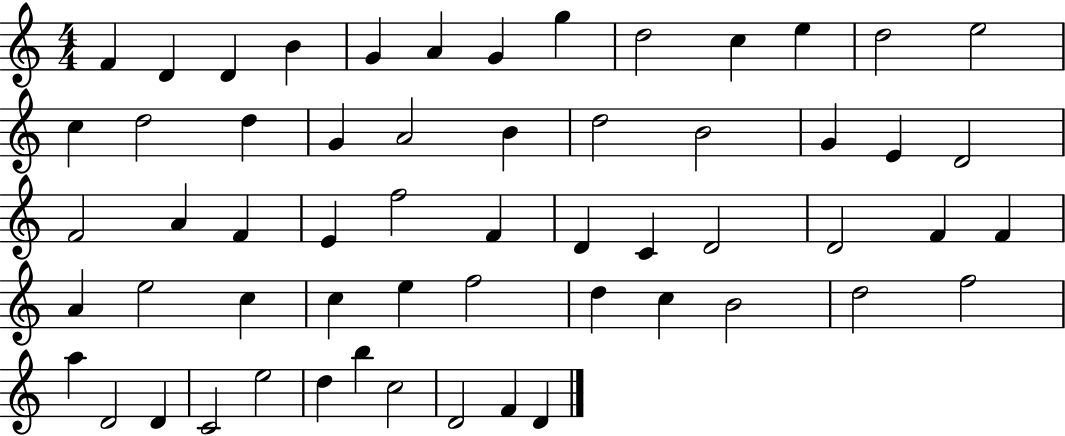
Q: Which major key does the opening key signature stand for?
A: C major